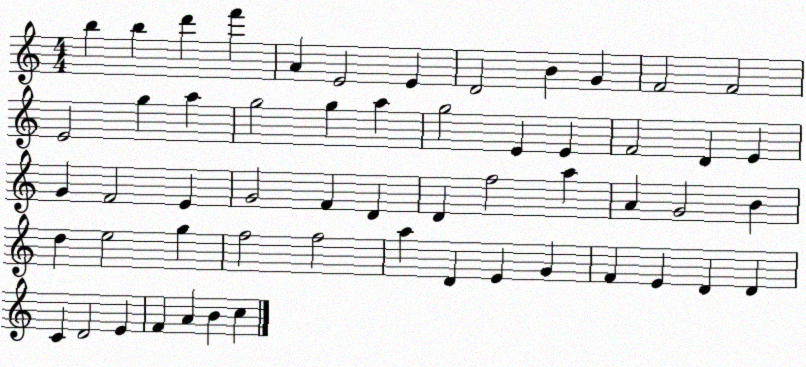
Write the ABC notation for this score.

X:1
T:
M:4/4
L:1/8
K:C
b2 b2 d'2 f'2 | A2 E4 E2 | D4 B2 G2 | F4 F4 |
E4 g2 a2 | g4 g2 a2 | g4 E2 E2 | F4 D2 E2 |
G2 F4 E2 | G4 F2 D2 | D2 f4 a2 | A2 G4 B2 |
d2 e4 g2 | f4 f4 | a2 D2 E2 G2 | F2 E2 D2 D2 |
C2 D4 E2 | F2 A2 B2 c2 |]